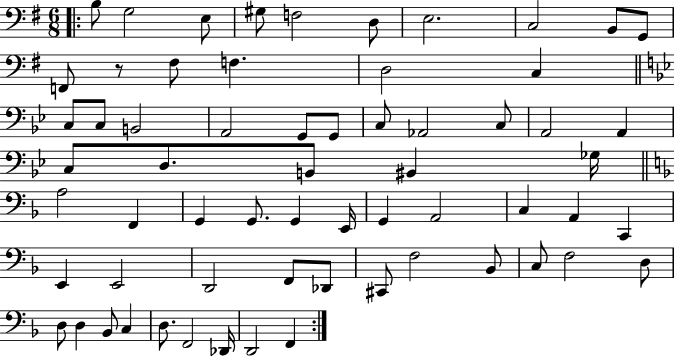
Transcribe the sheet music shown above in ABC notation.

X:1
T:
M:6/8
L:1/8
K:G clef=bass
|: B, G,4 E, | ^G, =F,4 D, | E,6 | C,4 B,, G,, |
=F,, z ^F, =F,3 | D,4 C,2 ||
K:Gm clef=bass
C, C, =B,,4 | A,,4 G,, G,, | C, _A,,4 C, | A,,4 A,,2 |
C, D,3/2 =B,, ^B,,2 _G,/2 ||
K:F clef=bass
A,4 F,,2 | G,,2 G,,3/2 G,,2 E,,/2 | G,,2 A,,4 | C,2 A,,2 C,,2 |
E,,2 E,,4 | D,,4 F,, _D,, | ^C,, F,4 B,, | C, F,4 D, |
D, D,2 B,, C,2 | D,3/2 F,,4 _D,,/2 | D,,4 F,,2 :|